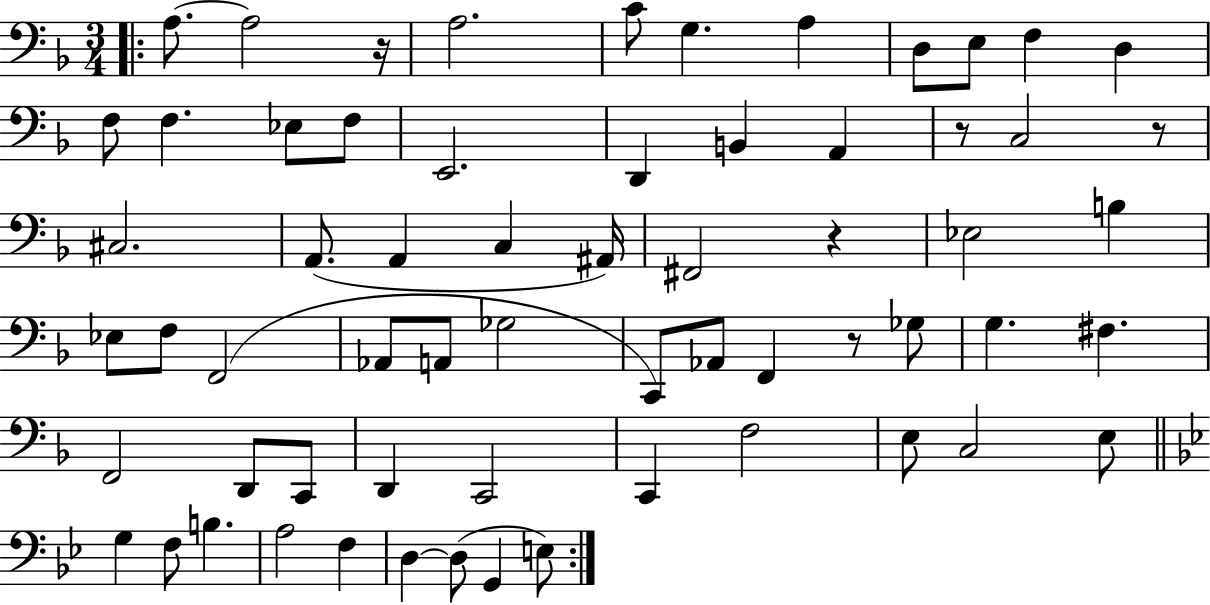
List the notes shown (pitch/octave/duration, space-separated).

A3/e. A3/h R/s A3/h. C4/e G3/q. A3/q D3/e E3/e F3/q D3/q F3/e F3/q. Eb3/e F3/e E2/h. D2/q B2/q A2/q R/e C3/h R/e C#3/h. A2/e. A2/q C3/q A#2/s F#2/h R/q Eb3/h B3/q Eb3/e F3/e F2/h Ab2/e A2/e Gb3/h C2/e Ab2/e F2/q R/e Gb3/e G3/q. F#3/q. F2/h D2/e C2/e D2/q C2/h C2/q F3/h E3/e C3/h E3/e G3/q F3/e B3/q. A3/h F3/q D3/q D3/e G2/q E3/e